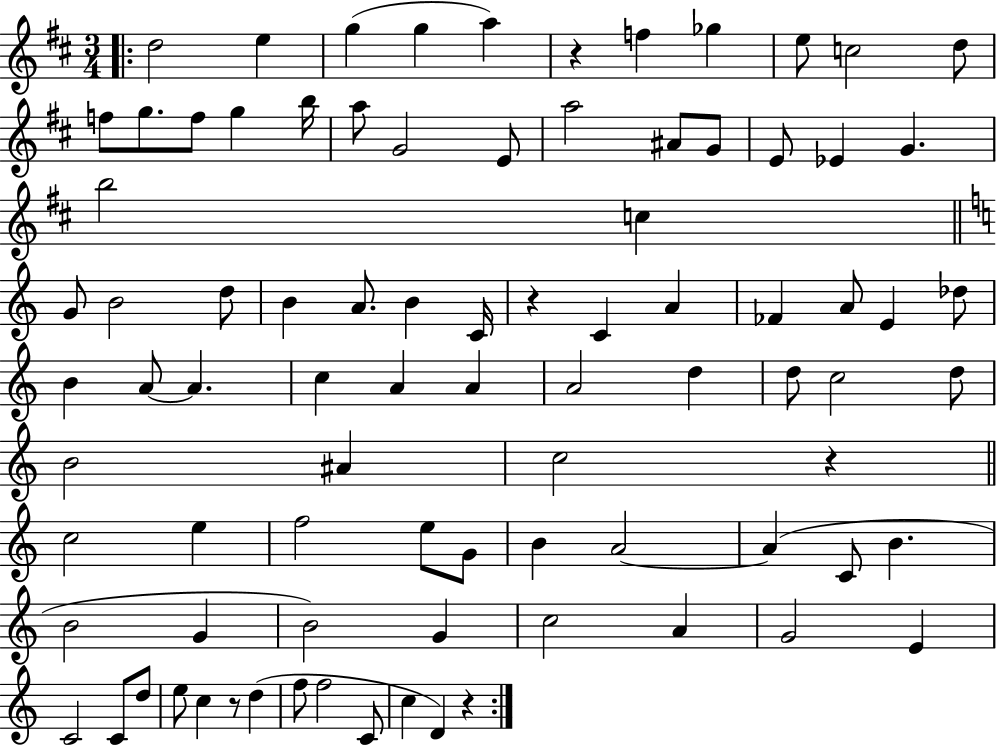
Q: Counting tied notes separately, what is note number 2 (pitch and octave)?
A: E5